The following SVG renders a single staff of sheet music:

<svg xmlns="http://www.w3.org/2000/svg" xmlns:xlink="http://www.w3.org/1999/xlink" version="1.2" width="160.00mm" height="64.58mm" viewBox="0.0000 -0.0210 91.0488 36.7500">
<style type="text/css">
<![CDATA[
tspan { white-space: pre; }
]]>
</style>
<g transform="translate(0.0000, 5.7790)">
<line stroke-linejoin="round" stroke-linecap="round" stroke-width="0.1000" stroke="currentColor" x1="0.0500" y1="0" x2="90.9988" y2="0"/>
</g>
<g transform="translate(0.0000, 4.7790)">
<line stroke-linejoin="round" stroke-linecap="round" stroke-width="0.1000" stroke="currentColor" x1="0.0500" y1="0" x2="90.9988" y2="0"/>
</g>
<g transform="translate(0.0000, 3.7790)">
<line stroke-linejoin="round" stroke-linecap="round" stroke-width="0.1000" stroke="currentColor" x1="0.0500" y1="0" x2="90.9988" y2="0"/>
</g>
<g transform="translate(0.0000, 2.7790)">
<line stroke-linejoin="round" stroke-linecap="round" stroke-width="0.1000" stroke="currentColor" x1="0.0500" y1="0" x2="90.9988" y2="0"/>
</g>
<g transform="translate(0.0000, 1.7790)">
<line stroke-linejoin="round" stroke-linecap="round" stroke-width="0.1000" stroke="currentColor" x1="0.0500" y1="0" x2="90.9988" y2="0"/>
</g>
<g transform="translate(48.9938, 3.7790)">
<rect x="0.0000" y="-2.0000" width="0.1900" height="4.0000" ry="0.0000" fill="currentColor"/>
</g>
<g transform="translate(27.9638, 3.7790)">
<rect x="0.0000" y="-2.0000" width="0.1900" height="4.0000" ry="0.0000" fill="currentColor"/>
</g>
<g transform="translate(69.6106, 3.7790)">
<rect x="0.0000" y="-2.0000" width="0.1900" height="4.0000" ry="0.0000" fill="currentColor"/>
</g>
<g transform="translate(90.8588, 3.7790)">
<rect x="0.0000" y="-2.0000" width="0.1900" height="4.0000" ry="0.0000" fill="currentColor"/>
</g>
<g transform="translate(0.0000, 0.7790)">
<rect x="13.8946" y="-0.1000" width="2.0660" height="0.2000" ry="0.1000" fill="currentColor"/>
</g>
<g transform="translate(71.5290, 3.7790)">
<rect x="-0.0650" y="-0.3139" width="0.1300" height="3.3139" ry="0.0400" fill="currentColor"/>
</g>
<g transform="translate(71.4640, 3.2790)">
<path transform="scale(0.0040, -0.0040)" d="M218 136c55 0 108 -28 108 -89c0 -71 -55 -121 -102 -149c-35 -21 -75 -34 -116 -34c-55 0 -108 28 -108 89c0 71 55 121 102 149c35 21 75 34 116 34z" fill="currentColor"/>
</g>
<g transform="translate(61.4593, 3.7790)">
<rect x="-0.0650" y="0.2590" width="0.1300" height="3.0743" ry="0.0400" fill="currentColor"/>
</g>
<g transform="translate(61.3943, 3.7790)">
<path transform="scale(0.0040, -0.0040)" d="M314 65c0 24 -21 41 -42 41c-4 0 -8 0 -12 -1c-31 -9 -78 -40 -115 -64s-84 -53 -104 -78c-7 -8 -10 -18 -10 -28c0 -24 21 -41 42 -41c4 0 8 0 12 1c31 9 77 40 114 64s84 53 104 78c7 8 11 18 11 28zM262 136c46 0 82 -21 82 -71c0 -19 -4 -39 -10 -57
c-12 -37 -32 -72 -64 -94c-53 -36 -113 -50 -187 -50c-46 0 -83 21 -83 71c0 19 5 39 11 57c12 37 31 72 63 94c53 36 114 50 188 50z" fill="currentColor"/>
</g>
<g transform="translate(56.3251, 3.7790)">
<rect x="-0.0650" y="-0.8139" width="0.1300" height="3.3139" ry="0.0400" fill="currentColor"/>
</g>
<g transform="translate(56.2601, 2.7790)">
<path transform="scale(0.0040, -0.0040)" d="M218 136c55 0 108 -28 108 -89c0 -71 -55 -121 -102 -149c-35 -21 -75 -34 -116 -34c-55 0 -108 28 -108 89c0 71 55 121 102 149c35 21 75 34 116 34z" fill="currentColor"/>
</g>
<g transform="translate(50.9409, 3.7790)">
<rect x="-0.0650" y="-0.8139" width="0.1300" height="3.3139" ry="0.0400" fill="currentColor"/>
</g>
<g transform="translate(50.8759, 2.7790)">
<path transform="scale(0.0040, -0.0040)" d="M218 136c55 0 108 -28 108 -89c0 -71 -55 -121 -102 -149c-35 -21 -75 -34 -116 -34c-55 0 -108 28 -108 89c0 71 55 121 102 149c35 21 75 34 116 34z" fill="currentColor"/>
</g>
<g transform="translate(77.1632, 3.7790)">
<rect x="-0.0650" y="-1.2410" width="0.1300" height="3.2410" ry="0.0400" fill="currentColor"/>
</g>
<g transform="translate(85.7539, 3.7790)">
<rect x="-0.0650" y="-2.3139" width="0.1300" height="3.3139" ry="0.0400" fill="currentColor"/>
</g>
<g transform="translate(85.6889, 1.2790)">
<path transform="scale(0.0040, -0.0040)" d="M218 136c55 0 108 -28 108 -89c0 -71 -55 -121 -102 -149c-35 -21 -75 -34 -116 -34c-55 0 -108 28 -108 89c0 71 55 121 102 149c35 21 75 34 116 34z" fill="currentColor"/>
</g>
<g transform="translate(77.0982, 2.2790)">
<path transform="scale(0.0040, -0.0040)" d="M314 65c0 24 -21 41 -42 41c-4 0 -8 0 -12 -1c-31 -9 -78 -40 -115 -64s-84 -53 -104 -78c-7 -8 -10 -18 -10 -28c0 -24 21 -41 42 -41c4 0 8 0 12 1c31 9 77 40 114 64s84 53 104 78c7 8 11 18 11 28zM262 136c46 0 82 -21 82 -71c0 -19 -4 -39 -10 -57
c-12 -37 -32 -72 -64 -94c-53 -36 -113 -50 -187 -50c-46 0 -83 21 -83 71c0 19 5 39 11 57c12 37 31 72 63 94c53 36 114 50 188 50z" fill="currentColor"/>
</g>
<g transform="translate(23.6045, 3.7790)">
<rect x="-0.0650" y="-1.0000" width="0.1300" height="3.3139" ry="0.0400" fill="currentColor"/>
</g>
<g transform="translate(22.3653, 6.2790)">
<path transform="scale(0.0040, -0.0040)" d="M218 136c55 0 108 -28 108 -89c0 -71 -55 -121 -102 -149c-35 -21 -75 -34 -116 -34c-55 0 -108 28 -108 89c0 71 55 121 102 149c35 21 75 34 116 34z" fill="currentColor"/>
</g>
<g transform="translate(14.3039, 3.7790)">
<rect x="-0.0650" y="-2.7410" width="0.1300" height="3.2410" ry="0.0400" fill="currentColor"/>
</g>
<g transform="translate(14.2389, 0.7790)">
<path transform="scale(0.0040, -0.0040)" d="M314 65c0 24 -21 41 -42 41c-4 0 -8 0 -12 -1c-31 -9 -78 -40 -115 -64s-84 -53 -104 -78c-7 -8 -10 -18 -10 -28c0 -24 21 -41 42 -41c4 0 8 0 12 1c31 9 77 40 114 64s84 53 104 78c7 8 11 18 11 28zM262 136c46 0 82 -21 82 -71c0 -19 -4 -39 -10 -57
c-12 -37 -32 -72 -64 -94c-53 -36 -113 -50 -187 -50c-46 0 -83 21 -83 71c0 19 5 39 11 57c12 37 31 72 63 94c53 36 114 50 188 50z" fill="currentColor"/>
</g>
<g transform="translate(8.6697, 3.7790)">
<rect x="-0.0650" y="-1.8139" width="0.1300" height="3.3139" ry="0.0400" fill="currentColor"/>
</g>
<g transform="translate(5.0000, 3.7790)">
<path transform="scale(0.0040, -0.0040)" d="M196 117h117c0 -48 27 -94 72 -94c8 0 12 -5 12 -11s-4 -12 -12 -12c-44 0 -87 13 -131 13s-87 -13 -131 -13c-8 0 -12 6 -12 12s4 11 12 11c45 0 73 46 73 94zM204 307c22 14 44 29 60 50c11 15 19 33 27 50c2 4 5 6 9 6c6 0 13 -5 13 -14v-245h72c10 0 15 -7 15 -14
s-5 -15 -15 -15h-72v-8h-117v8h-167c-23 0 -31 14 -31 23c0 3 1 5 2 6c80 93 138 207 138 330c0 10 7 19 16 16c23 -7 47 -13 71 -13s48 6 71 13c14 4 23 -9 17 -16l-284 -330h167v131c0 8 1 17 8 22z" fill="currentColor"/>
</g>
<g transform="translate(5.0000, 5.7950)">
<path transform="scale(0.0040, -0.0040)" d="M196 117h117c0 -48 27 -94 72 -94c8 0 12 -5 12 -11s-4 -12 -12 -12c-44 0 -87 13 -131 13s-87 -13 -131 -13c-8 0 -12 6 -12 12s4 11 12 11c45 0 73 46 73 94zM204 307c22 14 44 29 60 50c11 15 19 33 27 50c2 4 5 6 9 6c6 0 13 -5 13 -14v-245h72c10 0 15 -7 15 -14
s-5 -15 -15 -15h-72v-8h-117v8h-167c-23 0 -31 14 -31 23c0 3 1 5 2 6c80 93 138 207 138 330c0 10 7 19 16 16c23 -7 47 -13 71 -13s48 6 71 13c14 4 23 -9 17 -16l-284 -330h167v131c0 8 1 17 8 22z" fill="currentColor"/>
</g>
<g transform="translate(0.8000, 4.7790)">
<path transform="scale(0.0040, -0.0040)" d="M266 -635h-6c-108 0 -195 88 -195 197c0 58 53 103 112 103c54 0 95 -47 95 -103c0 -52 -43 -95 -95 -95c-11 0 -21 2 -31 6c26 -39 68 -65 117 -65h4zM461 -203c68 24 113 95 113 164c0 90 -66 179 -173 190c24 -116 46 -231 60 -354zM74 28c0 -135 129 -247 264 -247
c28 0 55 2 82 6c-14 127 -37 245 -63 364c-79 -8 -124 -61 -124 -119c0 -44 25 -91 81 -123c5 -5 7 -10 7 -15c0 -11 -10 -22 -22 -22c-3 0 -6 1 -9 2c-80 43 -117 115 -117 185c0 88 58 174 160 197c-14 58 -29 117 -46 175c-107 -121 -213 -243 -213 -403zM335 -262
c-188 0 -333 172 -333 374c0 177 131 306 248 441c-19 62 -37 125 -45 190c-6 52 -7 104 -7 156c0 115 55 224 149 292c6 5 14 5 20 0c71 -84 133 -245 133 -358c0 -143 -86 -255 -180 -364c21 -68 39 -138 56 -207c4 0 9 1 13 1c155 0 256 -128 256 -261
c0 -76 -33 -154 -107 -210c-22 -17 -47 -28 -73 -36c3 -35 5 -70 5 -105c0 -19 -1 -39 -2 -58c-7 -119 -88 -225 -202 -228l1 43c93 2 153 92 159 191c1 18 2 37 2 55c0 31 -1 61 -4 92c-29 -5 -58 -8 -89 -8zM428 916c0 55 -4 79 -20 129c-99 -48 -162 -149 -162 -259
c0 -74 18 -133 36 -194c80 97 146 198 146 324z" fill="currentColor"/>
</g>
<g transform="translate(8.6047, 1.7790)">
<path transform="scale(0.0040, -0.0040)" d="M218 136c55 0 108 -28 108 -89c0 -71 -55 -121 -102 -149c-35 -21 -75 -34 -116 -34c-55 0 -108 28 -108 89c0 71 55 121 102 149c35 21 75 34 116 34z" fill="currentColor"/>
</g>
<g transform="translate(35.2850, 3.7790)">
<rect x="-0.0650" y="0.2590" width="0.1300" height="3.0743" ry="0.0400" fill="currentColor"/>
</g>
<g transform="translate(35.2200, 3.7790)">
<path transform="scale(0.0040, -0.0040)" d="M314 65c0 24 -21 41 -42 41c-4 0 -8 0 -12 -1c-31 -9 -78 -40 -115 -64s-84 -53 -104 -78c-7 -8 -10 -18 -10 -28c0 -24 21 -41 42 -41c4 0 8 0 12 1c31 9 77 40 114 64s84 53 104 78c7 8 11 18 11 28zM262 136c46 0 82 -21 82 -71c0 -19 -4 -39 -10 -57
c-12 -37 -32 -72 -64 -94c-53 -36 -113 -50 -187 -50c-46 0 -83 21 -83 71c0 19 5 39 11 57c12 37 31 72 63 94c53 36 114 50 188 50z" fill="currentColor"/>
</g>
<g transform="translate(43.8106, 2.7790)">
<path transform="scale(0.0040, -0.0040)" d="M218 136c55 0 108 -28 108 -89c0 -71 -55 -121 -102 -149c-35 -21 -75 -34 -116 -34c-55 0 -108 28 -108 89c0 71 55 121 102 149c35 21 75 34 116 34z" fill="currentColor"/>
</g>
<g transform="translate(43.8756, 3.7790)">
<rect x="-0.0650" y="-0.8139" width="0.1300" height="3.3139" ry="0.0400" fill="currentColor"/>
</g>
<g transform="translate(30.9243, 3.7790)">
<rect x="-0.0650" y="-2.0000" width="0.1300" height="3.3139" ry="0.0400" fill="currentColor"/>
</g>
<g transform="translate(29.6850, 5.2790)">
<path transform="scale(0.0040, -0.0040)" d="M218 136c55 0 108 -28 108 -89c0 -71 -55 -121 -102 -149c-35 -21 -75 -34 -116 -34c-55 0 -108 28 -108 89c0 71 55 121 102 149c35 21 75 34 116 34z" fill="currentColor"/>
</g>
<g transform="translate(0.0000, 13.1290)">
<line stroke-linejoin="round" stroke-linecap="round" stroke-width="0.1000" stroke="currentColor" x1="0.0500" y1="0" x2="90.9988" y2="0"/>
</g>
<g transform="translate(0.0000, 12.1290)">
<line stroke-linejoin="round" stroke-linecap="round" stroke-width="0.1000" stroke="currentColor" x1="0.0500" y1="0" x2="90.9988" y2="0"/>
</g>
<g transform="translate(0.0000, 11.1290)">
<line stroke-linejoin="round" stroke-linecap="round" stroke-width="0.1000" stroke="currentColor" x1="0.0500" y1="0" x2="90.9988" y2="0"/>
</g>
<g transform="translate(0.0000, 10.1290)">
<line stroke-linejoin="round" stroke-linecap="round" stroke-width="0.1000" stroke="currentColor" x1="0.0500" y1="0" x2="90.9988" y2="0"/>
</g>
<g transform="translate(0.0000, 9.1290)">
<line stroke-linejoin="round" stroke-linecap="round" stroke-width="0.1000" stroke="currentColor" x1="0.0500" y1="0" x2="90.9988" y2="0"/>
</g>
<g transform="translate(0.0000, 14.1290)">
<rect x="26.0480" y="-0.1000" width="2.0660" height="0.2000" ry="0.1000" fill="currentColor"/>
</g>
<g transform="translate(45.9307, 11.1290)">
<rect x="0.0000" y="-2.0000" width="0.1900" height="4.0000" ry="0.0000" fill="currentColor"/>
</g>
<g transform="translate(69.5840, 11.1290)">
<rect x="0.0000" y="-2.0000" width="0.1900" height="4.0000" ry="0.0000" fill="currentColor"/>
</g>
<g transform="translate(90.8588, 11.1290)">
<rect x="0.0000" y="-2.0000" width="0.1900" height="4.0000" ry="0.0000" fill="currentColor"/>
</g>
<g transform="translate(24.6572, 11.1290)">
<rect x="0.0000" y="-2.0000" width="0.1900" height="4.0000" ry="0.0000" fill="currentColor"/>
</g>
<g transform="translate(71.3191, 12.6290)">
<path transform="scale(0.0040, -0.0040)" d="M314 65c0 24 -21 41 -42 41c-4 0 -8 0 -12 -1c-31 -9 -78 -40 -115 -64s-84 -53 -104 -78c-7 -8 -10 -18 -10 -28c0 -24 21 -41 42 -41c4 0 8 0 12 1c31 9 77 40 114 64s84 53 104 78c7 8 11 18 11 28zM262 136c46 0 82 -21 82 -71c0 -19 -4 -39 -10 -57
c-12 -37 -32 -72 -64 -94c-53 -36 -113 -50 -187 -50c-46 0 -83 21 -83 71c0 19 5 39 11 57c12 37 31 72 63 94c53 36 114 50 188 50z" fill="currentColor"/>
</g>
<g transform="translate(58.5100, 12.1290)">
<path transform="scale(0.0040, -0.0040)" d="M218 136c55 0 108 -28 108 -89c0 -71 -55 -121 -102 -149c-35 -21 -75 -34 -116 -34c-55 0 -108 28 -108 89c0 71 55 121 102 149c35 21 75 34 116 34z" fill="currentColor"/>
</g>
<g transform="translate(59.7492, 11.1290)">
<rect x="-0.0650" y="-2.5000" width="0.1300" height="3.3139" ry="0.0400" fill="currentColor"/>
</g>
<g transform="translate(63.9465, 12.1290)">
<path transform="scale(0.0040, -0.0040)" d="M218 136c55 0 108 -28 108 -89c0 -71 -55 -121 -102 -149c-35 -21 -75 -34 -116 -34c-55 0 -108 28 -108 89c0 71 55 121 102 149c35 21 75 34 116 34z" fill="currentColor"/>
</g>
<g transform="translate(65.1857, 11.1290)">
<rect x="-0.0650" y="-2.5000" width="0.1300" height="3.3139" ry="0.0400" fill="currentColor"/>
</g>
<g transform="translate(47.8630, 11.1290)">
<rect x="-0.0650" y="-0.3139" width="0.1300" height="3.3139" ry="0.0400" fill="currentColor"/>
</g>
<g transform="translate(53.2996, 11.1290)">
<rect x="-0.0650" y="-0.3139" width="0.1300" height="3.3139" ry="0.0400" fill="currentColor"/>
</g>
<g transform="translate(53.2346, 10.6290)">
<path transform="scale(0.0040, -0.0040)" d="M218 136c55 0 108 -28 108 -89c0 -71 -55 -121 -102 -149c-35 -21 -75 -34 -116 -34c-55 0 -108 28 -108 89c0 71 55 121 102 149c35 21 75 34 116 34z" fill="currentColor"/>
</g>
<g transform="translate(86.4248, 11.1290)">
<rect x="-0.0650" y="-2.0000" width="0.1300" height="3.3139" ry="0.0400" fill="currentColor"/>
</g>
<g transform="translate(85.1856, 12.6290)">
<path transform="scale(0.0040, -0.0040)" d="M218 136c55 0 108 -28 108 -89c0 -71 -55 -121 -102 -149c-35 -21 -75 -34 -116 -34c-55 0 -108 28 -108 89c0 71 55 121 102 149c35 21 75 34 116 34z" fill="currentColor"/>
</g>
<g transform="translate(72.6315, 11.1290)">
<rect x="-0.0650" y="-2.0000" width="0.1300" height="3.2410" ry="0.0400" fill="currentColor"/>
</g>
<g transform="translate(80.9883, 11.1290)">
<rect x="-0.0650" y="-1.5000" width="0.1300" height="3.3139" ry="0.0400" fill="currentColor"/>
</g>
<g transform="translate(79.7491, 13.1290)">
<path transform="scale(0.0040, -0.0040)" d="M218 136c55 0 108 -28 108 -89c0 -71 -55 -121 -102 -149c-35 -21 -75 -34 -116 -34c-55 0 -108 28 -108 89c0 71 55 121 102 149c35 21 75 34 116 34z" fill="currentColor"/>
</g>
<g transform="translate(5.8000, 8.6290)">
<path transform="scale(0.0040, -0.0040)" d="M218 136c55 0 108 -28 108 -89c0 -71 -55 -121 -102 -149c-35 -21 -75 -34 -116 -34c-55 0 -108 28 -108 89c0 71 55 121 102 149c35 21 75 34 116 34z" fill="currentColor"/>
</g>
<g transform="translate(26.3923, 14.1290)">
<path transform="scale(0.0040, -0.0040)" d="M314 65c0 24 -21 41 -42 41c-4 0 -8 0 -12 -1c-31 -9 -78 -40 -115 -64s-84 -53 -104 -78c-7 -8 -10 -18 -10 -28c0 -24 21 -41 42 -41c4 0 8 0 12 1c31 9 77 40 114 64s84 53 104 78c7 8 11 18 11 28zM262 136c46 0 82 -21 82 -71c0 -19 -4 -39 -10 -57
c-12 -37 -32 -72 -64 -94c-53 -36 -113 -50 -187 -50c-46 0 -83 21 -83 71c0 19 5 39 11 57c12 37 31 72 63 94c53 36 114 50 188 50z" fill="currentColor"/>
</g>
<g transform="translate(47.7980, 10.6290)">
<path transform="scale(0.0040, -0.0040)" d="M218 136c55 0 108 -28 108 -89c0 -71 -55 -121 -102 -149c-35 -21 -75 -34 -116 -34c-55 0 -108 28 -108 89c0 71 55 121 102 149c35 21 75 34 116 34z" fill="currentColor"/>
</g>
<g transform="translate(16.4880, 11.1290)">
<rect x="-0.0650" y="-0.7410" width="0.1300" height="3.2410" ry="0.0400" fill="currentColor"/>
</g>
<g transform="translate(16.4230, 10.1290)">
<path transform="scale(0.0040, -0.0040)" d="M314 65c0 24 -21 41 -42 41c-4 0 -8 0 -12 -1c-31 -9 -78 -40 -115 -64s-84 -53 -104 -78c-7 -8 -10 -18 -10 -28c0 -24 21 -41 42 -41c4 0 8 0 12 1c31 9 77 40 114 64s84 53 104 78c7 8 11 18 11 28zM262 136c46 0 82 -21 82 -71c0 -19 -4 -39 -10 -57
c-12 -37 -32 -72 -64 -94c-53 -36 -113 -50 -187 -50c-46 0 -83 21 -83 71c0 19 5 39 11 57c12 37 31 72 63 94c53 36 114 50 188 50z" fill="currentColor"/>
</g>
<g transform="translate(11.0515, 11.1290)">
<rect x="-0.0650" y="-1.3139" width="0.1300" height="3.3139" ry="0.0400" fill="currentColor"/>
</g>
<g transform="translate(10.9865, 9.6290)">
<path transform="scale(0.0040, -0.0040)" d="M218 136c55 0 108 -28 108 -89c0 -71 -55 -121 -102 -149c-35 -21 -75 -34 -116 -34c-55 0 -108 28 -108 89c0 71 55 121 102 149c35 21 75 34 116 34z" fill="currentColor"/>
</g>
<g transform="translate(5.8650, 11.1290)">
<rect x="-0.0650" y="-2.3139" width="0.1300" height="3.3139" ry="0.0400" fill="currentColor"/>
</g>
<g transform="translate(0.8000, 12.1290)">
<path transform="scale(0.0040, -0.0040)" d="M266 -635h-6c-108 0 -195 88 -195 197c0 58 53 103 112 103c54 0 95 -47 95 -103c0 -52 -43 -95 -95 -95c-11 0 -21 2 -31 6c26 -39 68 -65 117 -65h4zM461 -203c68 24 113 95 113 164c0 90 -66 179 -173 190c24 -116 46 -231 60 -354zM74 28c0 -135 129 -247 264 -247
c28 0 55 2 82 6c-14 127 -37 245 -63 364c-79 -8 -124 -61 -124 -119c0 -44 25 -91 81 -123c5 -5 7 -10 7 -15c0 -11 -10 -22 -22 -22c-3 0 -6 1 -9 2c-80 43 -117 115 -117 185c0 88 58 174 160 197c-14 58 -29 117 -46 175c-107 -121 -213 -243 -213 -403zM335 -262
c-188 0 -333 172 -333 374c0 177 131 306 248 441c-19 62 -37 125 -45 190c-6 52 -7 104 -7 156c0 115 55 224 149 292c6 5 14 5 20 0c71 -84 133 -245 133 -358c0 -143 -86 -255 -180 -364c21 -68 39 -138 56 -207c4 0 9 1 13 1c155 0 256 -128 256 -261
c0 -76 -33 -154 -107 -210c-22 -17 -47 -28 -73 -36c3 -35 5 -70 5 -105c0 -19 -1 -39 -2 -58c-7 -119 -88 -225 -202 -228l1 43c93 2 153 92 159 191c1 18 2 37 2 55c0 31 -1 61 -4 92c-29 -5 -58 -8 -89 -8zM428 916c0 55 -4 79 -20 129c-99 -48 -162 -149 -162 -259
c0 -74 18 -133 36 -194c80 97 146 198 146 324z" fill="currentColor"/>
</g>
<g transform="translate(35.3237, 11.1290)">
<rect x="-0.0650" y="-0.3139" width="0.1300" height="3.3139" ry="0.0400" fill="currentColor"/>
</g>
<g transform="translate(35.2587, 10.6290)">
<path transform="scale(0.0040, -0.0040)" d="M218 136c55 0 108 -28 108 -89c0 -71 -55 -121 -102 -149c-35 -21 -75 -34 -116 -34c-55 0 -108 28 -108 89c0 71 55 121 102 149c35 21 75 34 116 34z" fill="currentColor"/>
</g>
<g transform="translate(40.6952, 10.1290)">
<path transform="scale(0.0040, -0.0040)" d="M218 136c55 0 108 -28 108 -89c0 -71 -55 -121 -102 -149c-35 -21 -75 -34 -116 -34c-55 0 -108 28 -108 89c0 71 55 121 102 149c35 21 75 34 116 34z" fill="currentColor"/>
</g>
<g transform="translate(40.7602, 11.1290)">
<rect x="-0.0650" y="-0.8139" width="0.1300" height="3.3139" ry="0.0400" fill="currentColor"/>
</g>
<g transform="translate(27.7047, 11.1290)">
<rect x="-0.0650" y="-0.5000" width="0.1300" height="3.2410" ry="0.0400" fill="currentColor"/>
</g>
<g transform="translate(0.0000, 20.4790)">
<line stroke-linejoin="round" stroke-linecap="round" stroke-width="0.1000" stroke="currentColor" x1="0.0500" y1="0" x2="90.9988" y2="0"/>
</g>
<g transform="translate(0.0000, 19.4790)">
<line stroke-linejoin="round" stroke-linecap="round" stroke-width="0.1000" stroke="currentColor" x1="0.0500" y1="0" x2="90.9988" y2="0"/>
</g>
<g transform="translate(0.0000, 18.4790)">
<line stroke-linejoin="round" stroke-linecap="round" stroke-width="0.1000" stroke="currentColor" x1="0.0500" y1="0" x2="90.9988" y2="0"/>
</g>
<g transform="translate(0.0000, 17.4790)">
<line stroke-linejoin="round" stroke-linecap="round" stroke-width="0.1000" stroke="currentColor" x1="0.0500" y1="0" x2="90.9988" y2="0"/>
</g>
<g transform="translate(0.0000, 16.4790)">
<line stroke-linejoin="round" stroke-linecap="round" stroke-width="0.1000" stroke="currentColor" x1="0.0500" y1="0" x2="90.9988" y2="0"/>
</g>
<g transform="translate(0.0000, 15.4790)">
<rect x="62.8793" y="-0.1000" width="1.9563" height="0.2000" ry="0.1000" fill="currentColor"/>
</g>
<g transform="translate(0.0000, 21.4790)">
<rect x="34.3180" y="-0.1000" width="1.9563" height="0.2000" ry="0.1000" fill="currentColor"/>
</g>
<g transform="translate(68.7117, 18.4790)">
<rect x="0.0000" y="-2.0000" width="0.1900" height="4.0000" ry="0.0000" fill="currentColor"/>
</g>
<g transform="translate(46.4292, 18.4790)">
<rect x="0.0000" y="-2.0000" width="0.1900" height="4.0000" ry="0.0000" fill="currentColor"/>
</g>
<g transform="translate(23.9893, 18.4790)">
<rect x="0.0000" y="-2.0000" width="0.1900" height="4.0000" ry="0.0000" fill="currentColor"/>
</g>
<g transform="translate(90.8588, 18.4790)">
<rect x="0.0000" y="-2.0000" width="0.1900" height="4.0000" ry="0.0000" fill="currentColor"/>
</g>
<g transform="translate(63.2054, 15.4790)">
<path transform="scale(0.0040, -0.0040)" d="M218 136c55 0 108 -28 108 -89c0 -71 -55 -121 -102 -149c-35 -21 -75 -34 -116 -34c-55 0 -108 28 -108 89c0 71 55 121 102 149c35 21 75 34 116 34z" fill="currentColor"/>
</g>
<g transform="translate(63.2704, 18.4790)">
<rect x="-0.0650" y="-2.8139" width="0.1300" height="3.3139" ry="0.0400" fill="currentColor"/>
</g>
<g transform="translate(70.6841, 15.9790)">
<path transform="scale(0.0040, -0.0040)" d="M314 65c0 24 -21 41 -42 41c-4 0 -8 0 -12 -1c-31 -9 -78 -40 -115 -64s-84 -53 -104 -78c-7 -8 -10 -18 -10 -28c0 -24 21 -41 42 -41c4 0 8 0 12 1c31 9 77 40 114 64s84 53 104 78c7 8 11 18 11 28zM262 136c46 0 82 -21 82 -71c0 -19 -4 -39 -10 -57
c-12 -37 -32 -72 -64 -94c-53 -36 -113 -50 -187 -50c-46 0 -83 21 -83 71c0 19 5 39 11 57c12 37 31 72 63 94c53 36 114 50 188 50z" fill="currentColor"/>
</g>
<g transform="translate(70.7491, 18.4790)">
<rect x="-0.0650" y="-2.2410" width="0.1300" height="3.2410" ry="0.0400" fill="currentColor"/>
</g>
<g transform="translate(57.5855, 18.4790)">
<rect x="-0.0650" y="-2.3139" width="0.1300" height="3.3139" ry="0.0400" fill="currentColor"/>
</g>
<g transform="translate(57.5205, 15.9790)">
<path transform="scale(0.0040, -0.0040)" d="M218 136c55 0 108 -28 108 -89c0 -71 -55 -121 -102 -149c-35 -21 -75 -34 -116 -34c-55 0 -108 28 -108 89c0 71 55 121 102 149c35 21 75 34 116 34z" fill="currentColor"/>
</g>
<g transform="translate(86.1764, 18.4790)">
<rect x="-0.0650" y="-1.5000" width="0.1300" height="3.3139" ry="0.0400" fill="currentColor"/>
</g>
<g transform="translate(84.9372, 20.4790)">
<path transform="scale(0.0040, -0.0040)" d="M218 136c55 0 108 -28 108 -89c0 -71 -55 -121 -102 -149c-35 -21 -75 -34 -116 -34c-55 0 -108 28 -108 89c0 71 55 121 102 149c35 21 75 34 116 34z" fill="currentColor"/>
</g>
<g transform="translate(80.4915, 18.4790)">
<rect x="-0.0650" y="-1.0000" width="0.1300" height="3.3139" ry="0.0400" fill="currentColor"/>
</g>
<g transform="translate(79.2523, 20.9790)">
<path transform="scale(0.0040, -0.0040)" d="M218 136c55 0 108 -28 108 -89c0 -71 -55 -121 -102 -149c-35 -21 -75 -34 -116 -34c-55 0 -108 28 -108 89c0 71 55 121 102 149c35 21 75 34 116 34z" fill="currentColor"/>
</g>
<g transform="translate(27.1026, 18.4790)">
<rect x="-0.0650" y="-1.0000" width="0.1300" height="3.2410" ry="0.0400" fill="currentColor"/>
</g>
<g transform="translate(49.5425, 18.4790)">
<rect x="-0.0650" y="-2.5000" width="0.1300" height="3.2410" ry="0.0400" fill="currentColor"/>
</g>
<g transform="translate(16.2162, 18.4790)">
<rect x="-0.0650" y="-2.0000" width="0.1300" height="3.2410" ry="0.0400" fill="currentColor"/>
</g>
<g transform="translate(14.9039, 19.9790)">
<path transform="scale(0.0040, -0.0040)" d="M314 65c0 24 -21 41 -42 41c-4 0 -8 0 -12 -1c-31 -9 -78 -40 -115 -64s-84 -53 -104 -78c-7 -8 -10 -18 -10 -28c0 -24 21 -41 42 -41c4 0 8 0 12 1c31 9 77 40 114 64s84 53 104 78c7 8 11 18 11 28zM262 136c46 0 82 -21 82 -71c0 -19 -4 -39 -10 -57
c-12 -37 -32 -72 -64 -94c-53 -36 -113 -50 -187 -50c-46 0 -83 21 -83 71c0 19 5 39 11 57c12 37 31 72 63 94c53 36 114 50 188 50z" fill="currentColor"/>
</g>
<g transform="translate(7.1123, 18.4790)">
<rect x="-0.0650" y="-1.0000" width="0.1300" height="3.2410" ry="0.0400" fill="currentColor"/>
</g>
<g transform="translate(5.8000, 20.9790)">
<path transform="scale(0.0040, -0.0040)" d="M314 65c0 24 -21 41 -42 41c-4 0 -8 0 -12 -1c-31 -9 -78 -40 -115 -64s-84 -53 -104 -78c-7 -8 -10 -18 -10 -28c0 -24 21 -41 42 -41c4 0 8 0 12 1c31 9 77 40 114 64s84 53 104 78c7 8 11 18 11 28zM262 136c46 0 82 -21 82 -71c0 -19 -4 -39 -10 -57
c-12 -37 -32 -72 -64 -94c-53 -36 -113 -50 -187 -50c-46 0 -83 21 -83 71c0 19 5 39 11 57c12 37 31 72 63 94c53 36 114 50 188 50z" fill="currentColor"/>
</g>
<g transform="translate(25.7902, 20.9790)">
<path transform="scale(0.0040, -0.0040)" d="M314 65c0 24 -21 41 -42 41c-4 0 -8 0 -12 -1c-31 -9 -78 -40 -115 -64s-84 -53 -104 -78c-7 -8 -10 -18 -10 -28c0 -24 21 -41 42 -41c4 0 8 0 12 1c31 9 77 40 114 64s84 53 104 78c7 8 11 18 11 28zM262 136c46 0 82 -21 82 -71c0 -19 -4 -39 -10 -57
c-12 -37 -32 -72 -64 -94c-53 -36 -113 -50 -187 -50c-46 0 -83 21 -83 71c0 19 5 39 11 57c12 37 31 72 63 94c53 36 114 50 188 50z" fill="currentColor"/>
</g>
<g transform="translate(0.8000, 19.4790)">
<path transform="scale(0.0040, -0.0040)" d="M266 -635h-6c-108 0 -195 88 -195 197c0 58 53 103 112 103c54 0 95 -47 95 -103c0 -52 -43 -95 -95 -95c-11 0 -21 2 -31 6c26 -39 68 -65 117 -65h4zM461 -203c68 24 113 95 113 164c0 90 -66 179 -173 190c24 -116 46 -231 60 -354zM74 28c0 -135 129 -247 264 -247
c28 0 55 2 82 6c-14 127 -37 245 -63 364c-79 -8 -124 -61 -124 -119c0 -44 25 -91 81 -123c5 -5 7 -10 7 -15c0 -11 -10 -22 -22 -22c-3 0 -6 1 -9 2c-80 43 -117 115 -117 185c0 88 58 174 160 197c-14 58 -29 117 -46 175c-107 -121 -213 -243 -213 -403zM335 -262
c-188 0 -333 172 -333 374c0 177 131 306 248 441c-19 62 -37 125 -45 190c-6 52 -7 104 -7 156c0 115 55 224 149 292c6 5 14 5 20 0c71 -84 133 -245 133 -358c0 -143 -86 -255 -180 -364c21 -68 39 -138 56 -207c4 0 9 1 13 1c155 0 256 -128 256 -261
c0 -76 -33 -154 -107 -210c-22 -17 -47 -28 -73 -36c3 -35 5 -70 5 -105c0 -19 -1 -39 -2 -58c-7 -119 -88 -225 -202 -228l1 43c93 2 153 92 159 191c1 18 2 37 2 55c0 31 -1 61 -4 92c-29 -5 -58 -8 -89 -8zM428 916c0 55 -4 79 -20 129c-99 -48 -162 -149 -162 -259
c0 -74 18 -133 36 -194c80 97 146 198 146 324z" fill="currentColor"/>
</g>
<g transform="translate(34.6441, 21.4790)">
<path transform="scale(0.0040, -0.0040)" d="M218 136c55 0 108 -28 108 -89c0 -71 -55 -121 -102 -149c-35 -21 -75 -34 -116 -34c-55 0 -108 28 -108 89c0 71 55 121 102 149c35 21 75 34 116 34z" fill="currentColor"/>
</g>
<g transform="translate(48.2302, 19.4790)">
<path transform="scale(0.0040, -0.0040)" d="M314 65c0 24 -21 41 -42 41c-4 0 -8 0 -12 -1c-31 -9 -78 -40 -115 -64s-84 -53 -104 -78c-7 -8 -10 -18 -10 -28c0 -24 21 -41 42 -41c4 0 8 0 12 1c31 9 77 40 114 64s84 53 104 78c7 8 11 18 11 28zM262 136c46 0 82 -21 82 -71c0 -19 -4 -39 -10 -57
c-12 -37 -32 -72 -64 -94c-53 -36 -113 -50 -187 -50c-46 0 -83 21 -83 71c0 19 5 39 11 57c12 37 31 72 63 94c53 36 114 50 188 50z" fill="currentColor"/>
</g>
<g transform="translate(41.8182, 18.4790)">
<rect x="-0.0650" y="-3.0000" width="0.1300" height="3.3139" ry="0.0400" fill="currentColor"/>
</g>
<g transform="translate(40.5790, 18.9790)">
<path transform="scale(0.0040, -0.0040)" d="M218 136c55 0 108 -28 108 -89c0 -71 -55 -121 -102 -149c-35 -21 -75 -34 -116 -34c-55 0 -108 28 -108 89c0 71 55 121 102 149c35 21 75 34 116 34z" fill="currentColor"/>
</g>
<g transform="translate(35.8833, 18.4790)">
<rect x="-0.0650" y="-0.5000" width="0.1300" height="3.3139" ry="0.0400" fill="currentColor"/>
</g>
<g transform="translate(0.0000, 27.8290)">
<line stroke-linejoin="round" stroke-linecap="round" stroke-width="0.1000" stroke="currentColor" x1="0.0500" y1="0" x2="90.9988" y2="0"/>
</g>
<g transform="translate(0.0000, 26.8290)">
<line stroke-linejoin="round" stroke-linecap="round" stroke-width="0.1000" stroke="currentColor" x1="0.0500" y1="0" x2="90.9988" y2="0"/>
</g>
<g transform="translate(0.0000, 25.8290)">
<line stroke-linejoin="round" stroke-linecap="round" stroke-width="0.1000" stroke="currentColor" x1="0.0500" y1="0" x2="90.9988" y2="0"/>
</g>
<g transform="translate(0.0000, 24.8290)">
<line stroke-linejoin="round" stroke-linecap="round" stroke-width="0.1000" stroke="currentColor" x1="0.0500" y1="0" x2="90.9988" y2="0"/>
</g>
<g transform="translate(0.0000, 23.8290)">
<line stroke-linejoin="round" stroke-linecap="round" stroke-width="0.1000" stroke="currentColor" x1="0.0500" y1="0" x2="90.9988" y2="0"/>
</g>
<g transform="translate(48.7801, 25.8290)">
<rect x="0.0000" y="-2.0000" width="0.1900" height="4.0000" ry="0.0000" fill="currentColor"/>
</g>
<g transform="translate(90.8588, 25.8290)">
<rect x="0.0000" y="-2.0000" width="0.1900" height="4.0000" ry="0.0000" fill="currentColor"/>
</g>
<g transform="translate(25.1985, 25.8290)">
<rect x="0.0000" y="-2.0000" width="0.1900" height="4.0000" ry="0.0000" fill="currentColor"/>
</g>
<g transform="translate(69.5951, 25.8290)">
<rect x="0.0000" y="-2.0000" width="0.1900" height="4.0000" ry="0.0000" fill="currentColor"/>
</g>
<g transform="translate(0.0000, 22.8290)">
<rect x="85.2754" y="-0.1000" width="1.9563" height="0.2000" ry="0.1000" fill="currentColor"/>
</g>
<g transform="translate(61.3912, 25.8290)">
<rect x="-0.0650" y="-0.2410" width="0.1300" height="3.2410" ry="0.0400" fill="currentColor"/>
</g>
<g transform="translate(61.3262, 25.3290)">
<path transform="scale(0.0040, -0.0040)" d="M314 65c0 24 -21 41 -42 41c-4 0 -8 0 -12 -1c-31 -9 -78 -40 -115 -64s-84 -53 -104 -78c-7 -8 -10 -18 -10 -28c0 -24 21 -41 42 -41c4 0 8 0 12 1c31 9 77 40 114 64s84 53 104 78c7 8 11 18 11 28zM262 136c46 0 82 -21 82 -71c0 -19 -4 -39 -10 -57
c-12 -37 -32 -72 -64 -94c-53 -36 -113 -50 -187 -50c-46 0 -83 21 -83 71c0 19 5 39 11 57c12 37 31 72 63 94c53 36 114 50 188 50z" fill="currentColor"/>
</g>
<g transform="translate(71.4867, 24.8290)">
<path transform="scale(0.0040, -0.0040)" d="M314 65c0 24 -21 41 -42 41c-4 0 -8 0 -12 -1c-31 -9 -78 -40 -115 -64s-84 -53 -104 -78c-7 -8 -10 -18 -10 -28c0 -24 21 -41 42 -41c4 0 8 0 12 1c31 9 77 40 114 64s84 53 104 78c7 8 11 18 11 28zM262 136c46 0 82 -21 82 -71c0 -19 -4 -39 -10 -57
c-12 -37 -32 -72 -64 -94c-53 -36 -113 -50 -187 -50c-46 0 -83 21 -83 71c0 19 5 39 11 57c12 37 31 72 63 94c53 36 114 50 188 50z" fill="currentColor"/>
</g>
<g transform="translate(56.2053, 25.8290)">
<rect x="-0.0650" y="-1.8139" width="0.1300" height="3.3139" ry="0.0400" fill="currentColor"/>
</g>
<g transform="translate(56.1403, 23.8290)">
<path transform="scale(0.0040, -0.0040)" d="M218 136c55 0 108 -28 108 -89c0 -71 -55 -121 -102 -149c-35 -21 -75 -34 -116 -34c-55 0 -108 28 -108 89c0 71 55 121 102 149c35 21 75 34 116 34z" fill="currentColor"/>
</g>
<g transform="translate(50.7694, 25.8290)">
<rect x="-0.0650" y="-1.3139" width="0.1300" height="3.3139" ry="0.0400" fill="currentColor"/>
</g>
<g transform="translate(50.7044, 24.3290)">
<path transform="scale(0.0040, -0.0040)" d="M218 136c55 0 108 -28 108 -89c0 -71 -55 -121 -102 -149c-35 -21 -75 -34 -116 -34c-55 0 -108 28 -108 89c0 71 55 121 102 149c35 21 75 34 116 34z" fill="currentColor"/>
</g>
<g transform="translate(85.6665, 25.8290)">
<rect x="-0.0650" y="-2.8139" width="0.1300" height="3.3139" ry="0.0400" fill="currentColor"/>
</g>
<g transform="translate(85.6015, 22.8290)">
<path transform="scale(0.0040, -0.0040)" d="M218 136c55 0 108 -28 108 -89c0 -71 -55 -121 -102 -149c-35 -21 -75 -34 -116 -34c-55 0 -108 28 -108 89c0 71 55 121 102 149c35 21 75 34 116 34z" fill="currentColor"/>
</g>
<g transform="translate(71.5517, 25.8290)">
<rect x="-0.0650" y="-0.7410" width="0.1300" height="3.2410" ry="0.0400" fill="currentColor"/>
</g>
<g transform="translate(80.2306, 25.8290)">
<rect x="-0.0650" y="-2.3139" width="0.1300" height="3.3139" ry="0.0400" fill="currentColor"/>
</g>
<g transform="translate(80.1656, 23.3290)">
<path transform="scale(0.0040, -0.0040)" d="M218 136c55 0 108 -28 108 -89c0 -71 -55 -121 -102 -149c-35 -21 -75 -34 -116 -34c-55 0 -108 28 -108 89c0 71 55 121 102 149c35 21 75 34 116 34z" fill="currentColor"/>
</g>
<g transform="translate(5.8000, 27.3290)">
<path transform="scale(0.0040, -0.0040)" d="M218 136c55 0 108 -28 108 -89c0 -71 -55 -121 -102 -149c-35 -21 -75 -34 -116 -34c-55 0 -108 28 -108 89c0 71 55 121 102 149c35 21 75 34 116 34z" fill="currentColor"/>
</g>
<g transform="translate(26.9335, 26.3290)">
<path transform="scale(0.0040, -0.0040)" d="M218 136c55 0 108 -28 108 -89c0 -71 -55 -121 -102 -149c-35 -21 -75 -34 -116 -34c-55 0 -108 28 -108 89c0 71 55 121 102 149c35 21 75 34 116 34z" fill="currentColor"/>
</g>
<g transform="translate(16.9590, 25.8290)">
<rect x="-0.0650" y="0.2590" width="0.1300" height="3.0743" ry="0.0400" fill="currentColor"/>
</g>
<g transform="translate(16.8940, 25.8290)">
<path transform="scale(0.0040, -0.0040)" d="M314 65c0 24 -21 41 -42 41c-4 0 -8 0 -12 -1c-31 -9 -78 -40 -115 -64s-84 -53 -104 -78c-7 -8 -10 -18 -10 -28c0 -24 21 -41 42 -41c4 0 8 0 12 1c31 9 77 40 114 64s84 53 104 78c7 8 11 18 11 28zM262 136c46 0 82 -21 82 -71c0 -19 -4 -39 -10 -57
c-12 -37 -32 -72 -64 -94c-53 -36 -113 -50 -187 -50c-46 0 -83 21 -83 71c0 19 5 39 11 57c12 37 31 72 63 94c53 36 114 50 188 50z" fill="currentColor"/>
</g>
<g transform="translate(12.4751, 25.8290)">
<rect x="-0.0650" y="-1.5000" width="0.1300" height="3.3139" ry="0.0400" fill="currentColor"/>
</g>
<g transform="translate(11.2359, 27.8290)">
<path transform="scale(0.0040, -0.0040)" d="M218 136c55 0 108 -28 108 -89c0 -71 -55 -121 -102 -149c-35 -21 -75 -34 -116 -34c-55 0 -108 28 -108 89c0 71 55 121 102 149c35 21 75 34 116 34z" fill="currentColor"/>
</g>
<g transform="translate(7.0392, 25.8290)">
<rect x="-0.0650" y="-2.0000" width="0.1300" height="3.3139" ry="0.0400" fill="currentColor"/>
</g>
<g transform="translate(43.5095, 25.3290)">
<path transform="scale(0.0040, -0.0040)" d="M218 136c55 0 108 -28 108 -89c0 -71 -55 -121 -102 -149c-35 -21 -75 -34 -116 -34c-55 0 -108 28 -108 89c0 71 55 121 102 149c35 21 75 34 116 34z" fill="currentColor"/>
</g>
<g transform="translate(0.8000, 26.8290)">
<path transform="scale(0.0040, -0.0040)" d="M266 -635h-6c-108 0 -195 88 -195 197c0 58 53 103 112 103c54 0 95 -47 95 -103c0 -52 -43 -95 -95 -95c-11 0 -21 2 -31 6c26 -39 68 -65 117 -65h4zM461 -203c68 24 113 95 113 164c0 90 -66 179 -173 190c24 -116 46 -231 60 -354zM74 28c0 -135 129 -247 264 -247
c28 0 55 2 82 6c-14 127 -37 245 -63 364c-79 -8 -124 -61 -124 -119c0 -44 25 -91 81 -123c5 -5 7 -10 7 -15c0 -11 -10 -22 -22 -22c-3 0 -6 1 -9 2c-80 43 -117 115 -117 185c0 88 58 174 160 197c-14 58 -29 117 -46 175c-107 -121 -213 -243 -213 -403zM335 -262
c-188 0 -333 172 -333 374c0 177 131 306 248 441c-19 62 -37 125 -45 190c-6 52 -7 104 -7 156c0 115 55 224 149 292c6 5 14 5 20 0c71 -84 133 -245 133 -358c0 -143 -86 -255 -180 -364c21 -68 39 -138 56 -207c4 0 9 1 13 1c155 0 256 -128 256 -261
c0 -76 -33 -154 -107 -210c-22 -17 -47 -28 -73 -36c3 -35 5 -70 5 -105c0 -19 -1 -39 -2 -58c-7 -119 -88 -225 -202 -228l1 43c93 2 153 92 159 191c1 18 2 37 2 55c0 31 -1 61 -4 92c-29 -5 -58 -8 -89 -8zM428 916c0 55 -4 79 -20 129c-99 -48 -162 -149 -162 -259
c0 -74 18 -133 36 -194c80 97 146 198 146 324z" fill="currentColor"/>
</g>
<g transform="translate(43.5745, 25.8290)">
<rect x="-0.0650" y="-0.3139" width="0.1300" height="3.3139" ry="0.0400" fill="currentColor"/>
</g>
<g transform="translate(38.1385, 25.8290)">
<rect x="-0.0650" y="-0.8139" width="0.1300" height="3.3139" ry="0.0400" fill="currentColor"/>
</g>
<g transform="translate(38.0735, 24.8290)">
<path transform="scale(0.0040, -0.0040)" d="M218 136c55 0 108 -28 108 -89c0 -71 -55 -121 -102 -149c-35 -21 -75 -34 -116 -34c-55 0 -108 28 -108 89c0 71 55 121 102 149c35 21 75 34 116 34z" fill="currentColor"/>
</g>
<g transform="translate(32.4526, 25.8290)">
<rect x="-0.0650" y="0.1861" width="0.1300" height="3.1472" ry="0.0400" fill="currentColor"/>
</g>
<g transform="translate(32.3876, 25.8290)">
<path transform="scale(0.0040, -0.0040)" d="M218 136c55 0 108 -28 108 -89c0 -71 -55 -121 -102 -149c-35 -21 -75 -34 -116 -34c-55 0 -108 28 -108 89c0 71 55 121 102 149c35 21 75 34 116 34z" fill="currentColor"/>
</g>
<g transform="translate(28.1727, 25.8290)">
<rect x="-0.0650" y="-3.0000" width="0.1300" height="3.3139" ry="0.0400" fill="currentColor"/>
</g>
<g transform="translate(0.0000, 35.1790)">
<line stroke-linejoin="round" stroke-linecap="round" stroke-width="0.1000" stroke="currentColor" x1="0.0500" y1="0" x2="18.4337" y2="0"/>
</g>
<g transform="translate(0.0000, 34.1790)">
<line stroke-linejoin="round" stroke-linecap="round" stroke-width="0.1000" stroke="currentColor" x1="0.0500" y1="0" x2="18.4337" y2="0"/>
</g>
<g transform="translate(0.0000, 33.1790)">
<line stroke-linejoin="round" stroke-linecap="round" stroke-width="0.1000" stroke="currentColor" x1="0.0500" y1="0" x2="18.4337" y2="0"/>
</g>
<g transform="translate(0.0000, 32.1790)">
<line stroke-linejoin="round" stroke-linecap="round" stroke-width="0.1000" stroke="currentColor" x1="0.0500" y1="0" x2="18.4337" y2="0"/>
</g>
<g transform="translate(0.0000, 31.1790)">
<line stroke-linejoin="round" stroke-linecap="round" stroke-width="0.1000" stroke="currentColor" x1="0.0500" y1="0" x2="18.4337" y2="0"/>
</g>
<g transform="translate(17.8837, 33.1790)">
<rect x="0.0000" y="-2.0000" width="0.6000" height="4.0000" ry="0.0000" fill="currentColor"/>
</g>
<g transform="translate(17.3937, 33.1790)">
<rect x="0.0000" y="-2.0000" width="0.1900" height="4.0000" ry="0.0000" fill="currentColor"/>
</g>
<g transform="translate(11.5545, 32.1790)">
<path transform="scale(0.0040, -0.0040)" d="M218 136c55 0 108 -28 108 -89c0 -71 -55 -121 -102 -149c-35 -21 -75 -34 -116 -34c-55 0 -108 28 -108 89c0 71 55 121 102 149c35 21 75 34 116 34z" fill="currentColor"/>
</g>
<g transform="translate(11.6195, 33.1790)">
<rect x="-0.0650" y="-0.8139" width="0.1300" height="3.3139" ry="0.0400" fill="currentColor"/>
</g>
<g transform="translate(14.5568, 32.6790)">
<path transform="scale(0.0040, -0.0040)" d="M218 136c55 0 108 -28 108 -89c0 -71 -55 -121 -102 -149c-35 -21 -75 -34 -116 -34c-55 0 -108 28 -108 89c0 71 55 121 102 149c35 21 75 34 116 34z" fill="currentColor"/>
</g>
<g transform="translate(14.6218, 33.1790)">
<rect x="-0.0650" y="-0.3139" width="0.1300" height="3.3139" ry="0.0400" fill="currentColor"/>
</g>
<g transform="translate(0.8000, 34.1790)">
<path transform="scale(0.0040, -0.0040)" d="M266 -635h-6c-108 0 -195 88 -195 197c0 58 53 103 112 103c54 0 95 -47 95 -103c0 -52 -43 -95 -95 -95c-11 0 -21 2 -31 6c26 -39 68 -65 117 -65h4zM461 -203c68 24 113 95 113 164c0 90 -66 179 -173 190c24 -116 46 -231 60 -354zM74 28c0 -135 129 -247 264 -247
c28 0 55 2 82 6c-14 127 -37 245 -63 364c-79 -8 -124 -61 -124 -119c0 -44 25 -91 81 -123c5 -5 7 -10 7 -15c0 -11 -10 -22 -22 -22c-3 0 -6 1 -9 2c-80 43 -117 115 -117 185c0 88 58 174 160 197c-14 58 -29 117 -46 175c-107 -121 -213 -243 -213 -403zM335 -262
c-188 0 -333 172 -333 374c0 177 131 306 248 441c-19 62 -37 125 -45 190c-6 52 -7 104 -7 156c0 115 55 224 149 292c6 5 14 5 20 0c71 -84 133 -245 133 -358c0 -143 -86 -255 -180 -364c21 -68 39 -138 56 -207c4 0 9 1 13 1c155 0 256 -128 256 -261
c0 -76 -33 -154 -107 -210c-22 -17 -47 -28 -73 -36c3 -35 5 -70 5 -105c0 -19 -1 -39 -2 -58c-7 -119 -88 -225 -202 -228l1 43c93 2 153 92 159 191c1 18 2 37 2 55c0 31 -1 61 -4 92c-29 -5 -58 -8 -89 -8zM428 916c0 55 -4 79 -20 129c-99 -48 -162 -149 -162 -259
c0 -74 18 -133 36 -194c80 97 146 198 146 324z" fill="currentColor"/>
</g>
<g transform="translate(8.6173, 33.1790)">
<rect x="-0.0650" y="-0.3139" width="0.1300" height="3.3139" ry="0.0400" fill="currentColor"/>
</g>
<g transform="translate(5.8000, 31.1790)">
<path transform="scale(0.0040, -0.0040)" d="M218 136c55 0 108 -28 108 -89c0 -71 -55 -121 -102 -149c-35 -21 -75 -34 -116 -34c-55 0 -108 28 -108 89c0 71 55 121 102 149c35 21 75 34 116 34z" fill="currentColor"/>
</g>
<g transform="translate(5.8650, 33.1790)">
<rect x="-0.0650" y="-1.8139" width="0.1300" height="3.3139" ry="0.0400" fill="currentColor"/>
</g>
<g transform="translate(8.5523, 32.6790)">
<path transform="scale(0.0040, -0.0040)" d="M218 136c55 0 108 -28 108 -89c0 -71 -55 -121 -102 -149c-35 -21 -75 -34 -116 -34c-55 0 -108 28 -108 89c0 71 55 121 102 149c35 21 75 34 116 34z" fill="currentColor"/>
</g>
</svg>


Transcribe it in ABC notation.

X:1
T:
M:4/4
L:1/8
K:C
f2 a4 D2 | F2 B4 d2 | d2 d2 B4 | c2 e4 g2 |
g2 e2 d4 | C4 c2 d2 | c2 c2 G2 G2 | F4 E2 F2 |
D4 F4 | D4 C2 A2 | G4 g2 a2 | g4 D2 E2 |
F2 E2 B4 | A2 B2 d2 c2 | e2 f2 c4 | d4 g2 a2 |
f2 c2 d2 c2 |]